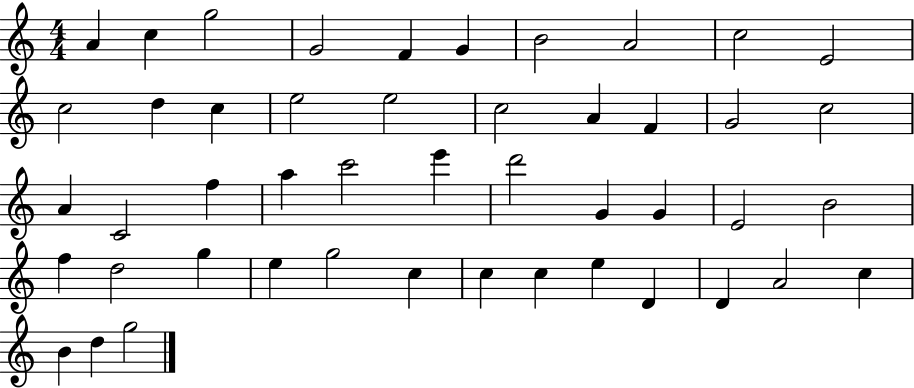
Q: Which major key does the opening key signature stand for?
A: C major